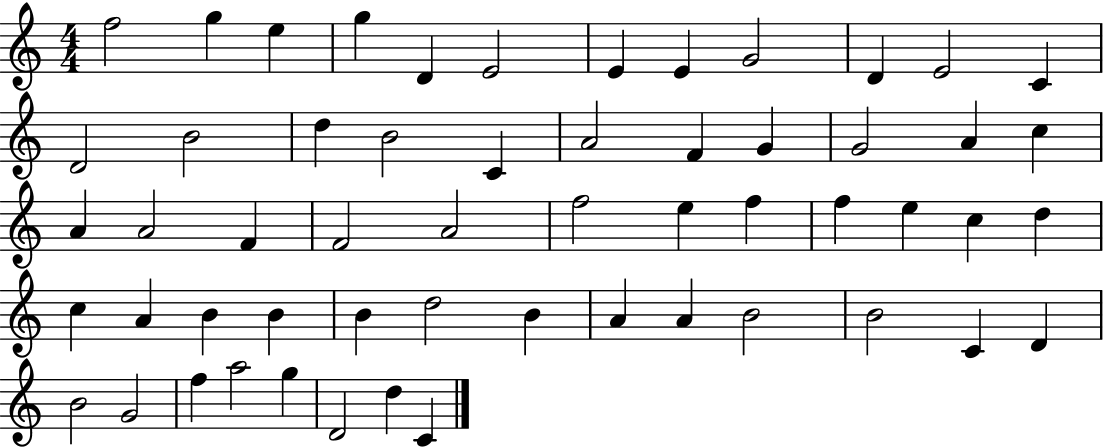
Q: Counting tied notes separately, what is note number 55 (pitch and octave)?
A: D5